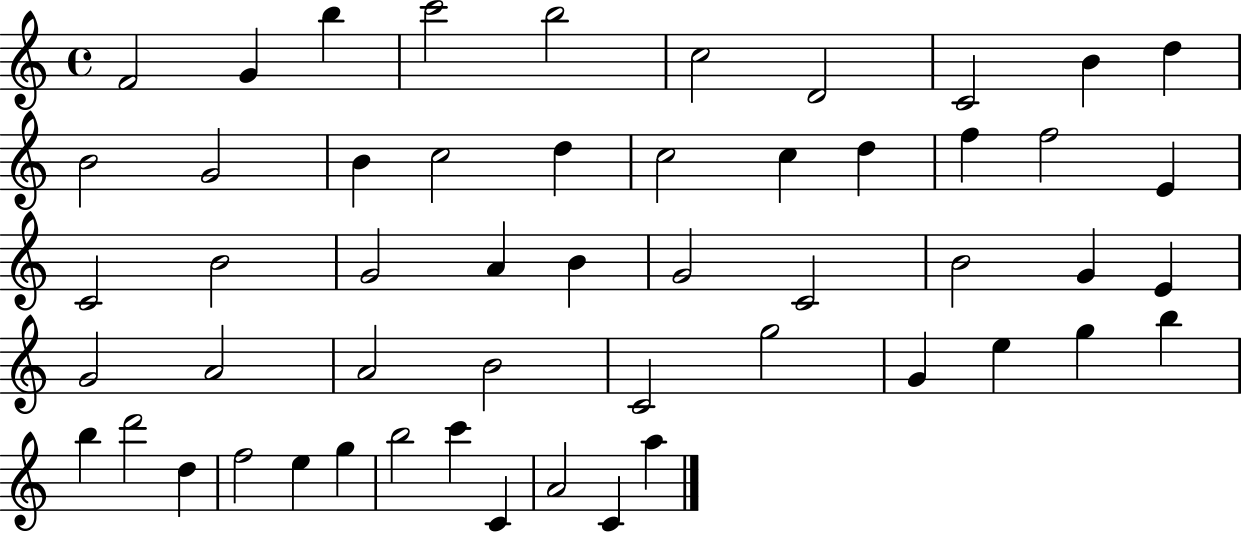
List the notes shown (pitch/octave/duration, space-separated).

F4/h G4/q B5/q C6/h B5/h C5/h D4/h C4/h B4/q D5/q B4/h G4/h B4/q C5/h D5/q C5/h C5/q D5/q F5/q F5/h E4/q C4/h B4/h G4/h A4/q B4/q G4/h C4/h B4/h G4/q E4/q G4/h A4/h A4/h B4/h C4/h G5/h G4/q E5/q G5/q B5/q B5/q D6/h D5/q F5/h E5/q G5/q B5/h C6/q C4/q A4/h C4/q A5/q